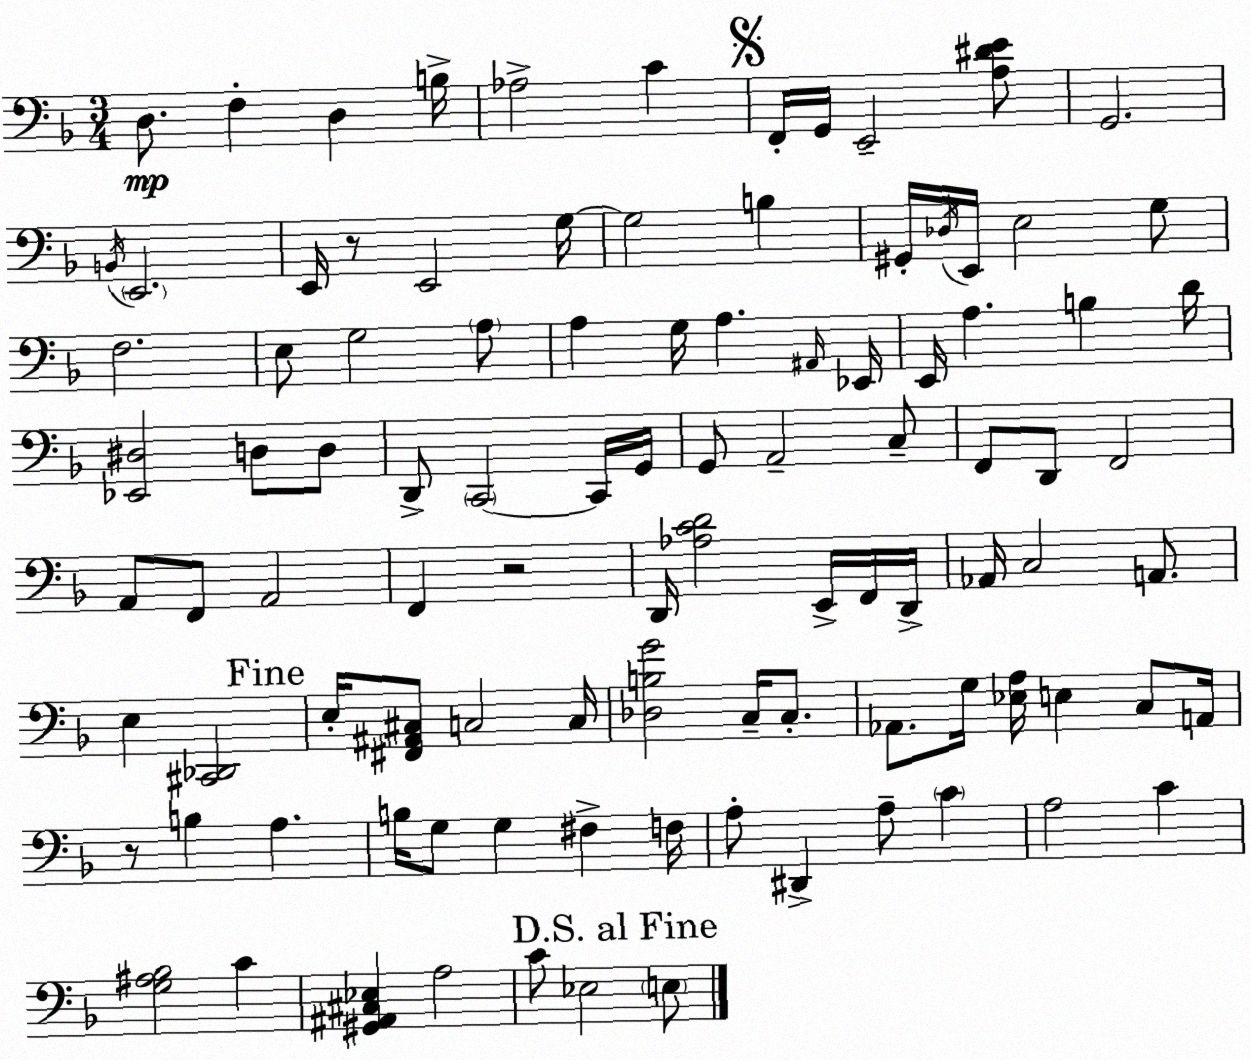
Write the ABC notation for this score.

X:1
T:
M:3/4
L:1/8
K:F clef=bass
!mp!D,3/2 .F,2 D,2 !accent!=B,/2 | !accent!_A,4 C2 !segno!| .F,,/2 G,,/2 !tenuto!E,,4 [A,^DE] | G,,6 |
{/=B,,/2} E,,6 | E,,/2 z E,,4 G,/2- | G,4 =B,2 | .^G,,/2 {/_D,/2} E,,/2 E,4 =G, |
F,6 | E, G,4 A, | A,2 G,/2 A,3 {^A,,/2} _E,,/2 | E,,/2 A,3 =B,2 D/2 |
[_E,,^D,]4 =D, =D, | !accent!D,, C,,4- C,,/2 G,,/2 | G,, !tenuto!A,,4 !tenuto!C, | F,, D,, F,,4 |
A,, F,, A,,4 | F,,2 z4 | D,,/2 [_A,CD]4 !accent!E,,/2 F,,/2 !accent!D,,/2 | _A,,/2 C,4 =A,,3/2 |
E,2 [^C,,_D,,]4 "^Fine"| .E,/2 [^F,,^A,,^C,] =C,4 =C,/2 | [_D,=B,G]4 !tenuto!C,/2 .C,3/2 | _A,,3/2 G,/2 [_E,=A,]/2 =E,2 C, =A,,/2 |
z =B,2 A,3 | =B,/2 G, G,2 !accent!^F,2 =F,/2 | .A, !accent!^D,,2 !tenuto!A, C2 | A,4 C2 |
[G,^A,B,]4 C2 | [^G,,^A,,^C,_E,]2 =A,4 | C _E,4 =E, "^D.S. al Fine"|]